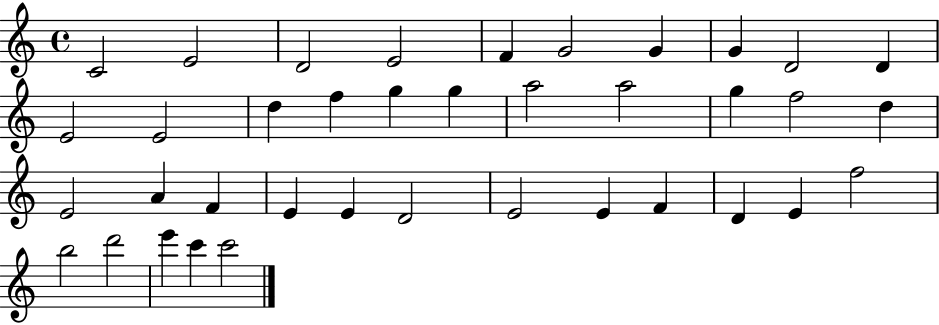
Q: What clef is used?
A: treble